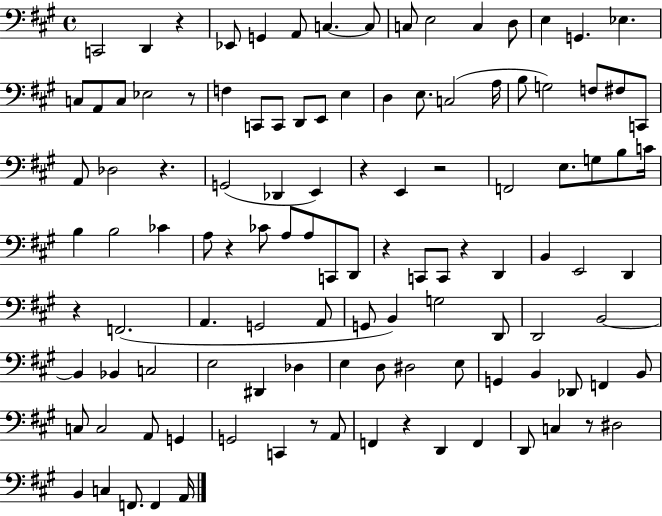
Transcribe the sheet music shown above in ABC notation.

X:1
T:
M:C
L:1/8
K:A clef=bass
=C,,4 D,,2 z2 | _E,, =G,,2 A,, =C,3- =C, | =C, E,4 =C,2 D, | E,2 =G,,3 _E,3 |
=C, A,, =C, _E,4 z | =F,2 =C,, =C,, D,, E,, E,2 | D,2 E,3/2 (=C,4 A,/2 | B, =G,4) =F, ^F, =C,, |
A,, _D,4 z3 | (=G,,4 _D,,2 E,,2) | z2 E,,2 z4 | =F,,4 E,3/2 =G, B, =C/2 |
B,2 B,4 _C2 | A, z2 _C A, A, =C,, D,, | z2 =C,, =C,, z2 D,,2 | B,,2 E,,4 D,,2 |
z2 (=F,,6 | A,,3 =G,,4 A,, | =G,, B,,2) =G,4 D,, | D,,4 B,,4- |
B,,2 _B,,2 =C,4 | E,4 ^D,,2 _D,2 | E,2 D, ^D,4 E, | =G,,2 B,,2 _D,, =F,,2 B,, |
=C, =C,4 A,, =G,,2 | =G,,4 =C,,2 z A,, | =F,,2 z2 D,,2 =F,,2 | D,, =C,2 z ^D,4 |
B,,2 =C,2 =F,,3/2 =F,,2 A,,/2 |]